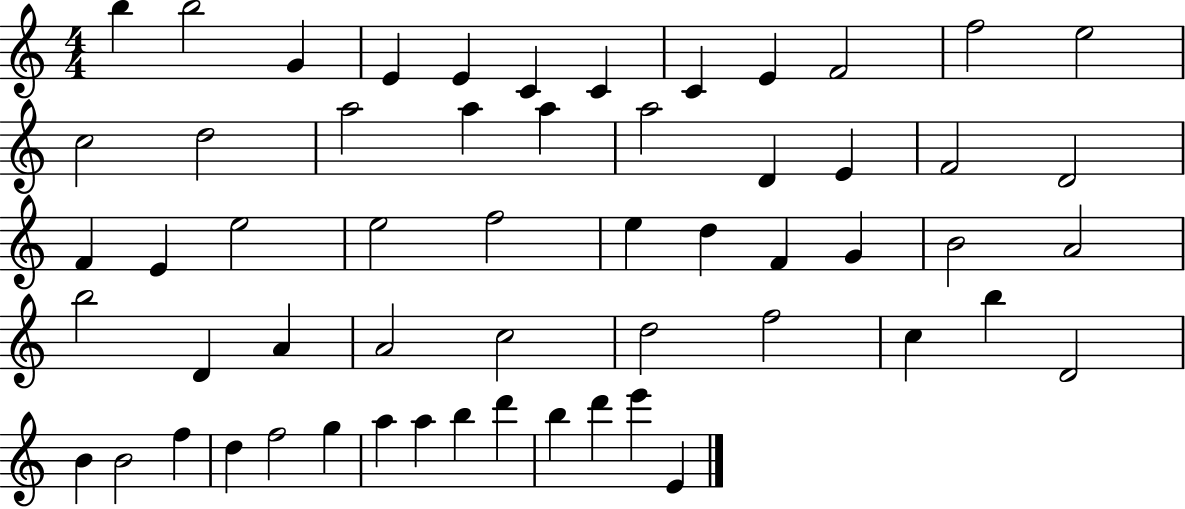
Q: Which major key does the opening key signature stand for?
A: C major